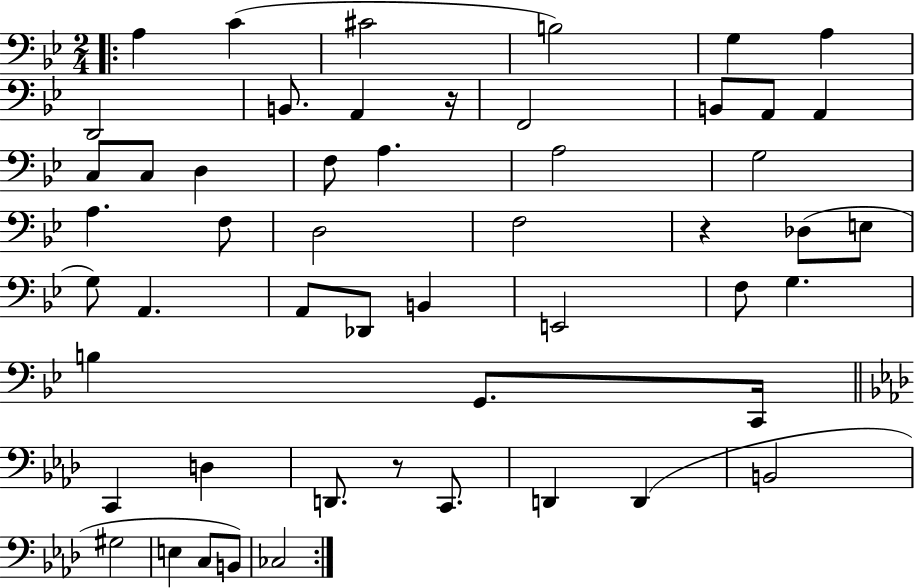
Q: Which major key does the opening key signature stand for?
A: Bb major